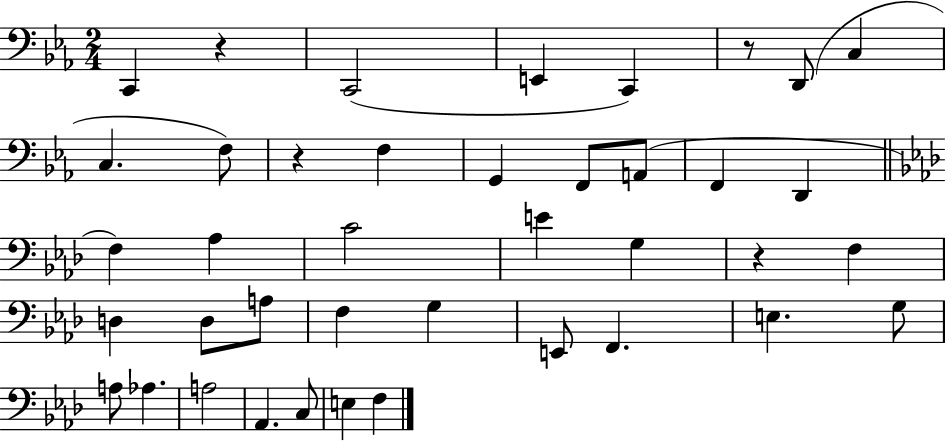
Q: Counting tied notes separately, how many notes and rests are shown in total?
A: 40